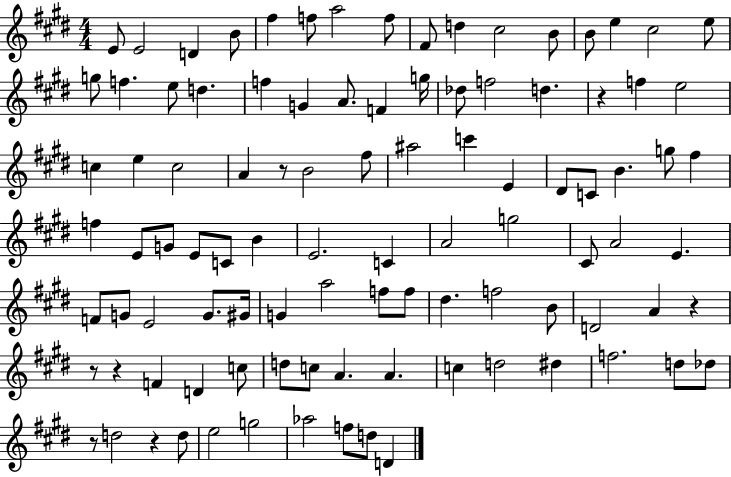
{
  \clef treble
  \numericTimeSignature
  \time 4/4
  \key e \major
  e'8 e'2 d'4 b'8 | fis''4 f''8 a''2 f''8 | fis'8 d''4 cis''2 b'8 | b'8 e''4 cis''2 e''8 | \break g''8 f''4. e''8 d''4. | f''4 g'4 a'8. f'4 g''16 | des''8 f''2 d''4. | r4 f''4 e''2 | \break c''4 e''4 c''2 | a'4 r8 b'2 fis''8 | ais''2 c'''4 e'4 | dis'8 c'8 b'4. g''8 fis''4 | \break f''4 e'8 g'8 e'8 c'8 b'4 | e'2. c'4 | a'2 g''2 | cis'8 a'2 e'4. | \break f'8 g'8 e'2 g'8. gis'16 | g'4 a''2 f''8 f''8 | dis''4. f''2 b'8 | d'2 a'4 r4 | \break r8 r4 f'4 d'4 c''8 | d''8 c''8 a'4. a'4. | c''4 d''2 dis''4 | f''2. d''8 des''8 | \break r8 d''2 r4 d''8 | e''2 g''2 | aes''2 f''8 d''8 d'4 | \bar "|."
}